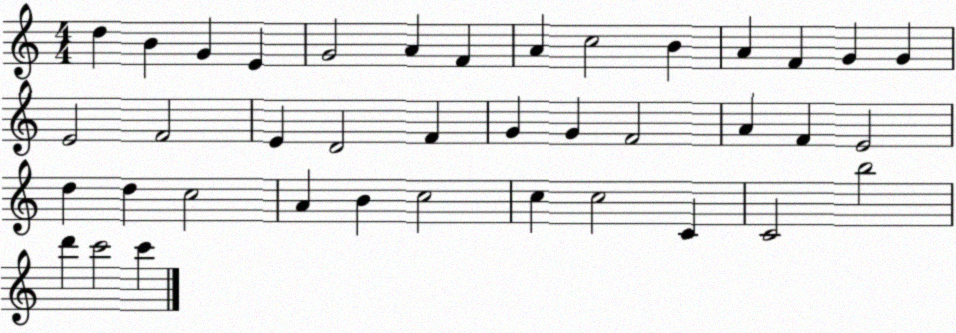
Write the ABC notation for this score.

X:1
T:
M:4/4
L:1/8
K:C
d2 B2 G2 E2 | G4 A2 F2 | A2 c4 B2 | A2 F2 G2 G2 |
E4 F4 | E2 D4 F2 | G2 G2 F4 | A2 F2 E4 |
d2 d2 c4 | A2 B2 c4 | c2 c4 C2 | C4 b4 |
d'2 c'4 c'2 |]